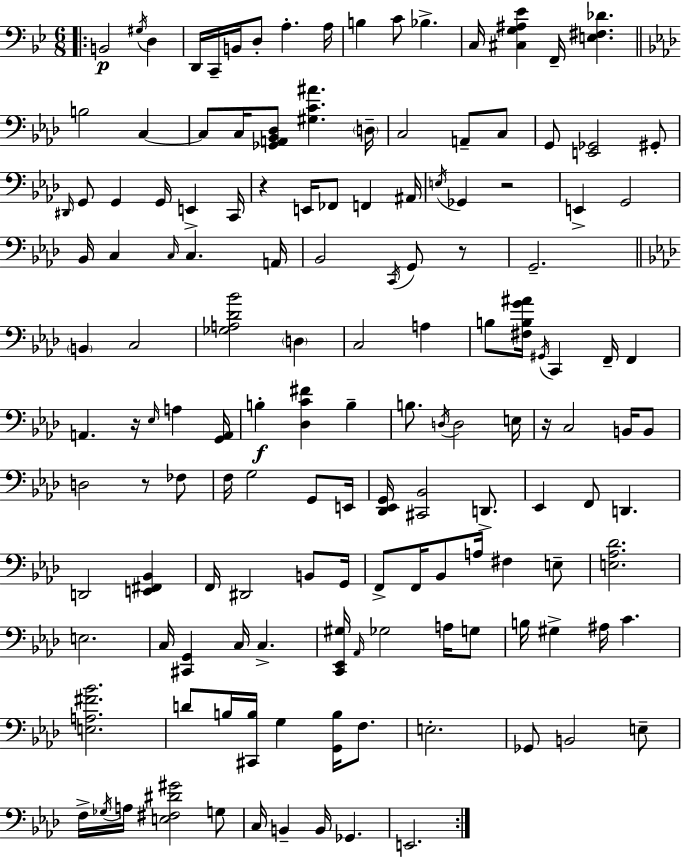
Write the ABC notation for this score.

X:1
T:
M:6/8
L:1/8
K:Bb clef=bass
|: !p!=B,,4 {/^G,/2} D,2 | D,,/2 !tenuto!C,,/2 =B,,/2 .D, .A,3 A,/2 | =B,2 C !accent!_B,3 | C,/2 [^C,G,^A,E]2 !tenuto!F,,/2 [=E,^F,_D]3 ||
K:Fm clef=bass
=B,4 C,2- | C, C,/2 [_G,,=A,,B,,D,] [^G,C^A]3 !tenuto!=D,/2 | C,4 !tenuto!=A,, C, | G,, [=E,,_G,,]4 .^G,, |
{^D,,/2} G,, G,,2 G,,/2 !accent!=E,,2 C,,/2 | z2 =E,,/2 _F,, =F,,2 ^A,,/2 | {/=E,/2} _G,,2 z4 | !accent!=E,,2 G,,4 |
B,,/2 C,2 {C,/2} C,3 =A,,/2 | B,,4 {/C,,/2} G,, z | !tenuto!G,,6 ||
K:Ab clef=bass
=B,,2 C,4 | [_G,=A,DB]4 =D,2 | C,4 =A,2 | =B, [^F,=B,G^A]/2 {/^G,,/2} C,,2 !tenuto!=F,,/2 =F,,2 |
=A,,3 z/2 {E,/2} =A,2 [G,,=A,,]/2 | !f!.=B,2 [D,C^F]2 !tenuto!=B,2 | =B,3/2 {/=D,/2} =D,4 =E,/2 | z/2 C,4 =B,,/2 =B,, |
=D,4 z _F, | F,/2 G,4 G,, =E,,/2 | [D,,E,,G,,]/2 [^C,,B,,]4 !accent!=D,,3/2 | E,,2 F,, =D,,3 |
=D,,4 [=E,,^F,,B,,]2 | F,,/2 ^D,,4 =B,, G,,/2 | !accent!F,, F,,/2 B,, =A,/2 ^F,2 !tenuto!=E, | [=E,A,D]6 |
=E,6 | C,/2 [^C,,G,,]2 =C,/2 !accent!=C,3 | [C,,E,,^G,]/2 {A,,/2} _G,4 =A,/2 =G, | =B,/2 !accent!^G,2 ^A,/2 C3 |
[=E,=A,^FB]6 | =D =B,/2 [^C,,=B,]/2 G,2 [G,,=B,]/2 F,3/2 | .=E,6 | _G,, =B,,4 !tenuto!=E, |
!accent!F,/2 {/_G,/2} =A,/2 [=E,^F,^D^G]4 =G, | C,/2 !tenuto!=B,,2 =B,,/2 _G,,3 | =E,,6 :|